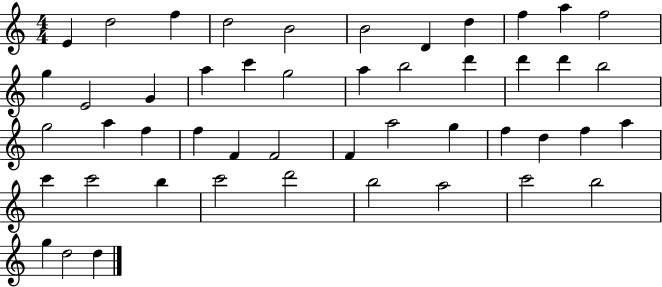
E4/q D5/h F5/q D5/h B4/h B4/h D4/q D5/q F5/q A5/q F5/h G5/q E4/h G4/q A5/q C6/q G5/h A5/q B5/h D6/q D6/q D6/q B5/h G5/h A5/q F5/q F5/q F4/q F4/h F4/q A5/h G5/q F5/q D5/q F5/q A5/q C6/q C6/h B5/q C6/h D6/h B5/h A5/h C6/h B5/h G5/q D5/h D5/q